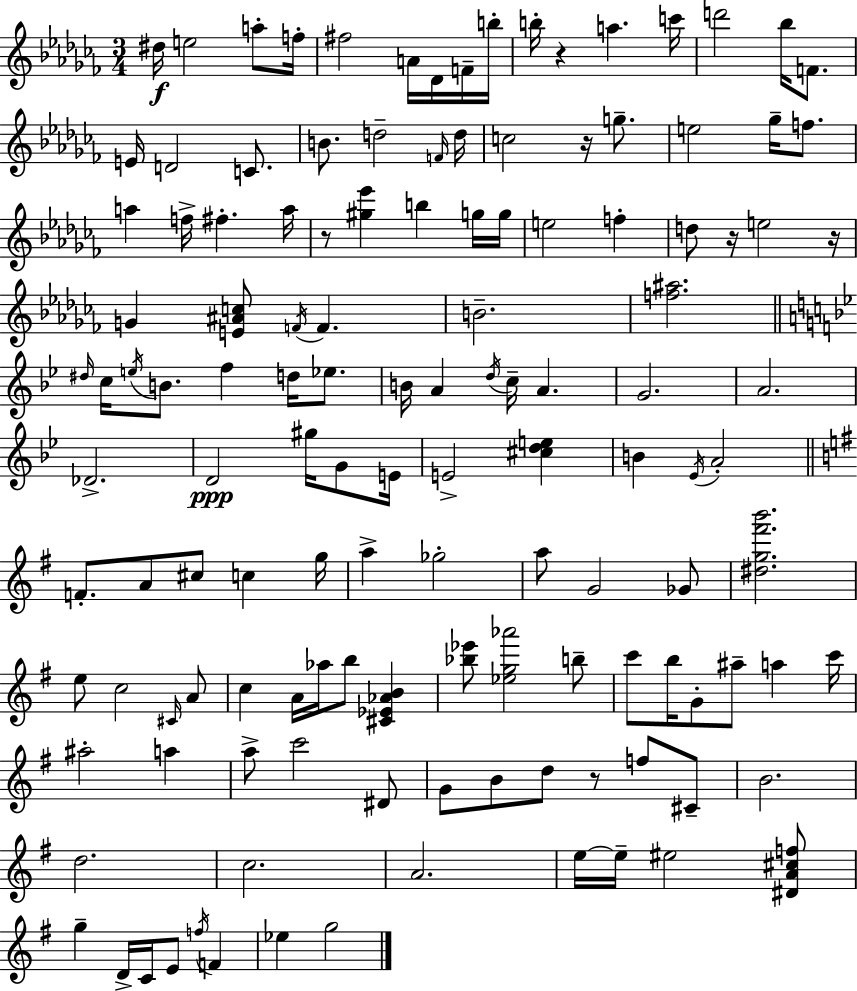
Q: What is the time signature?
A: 3/4